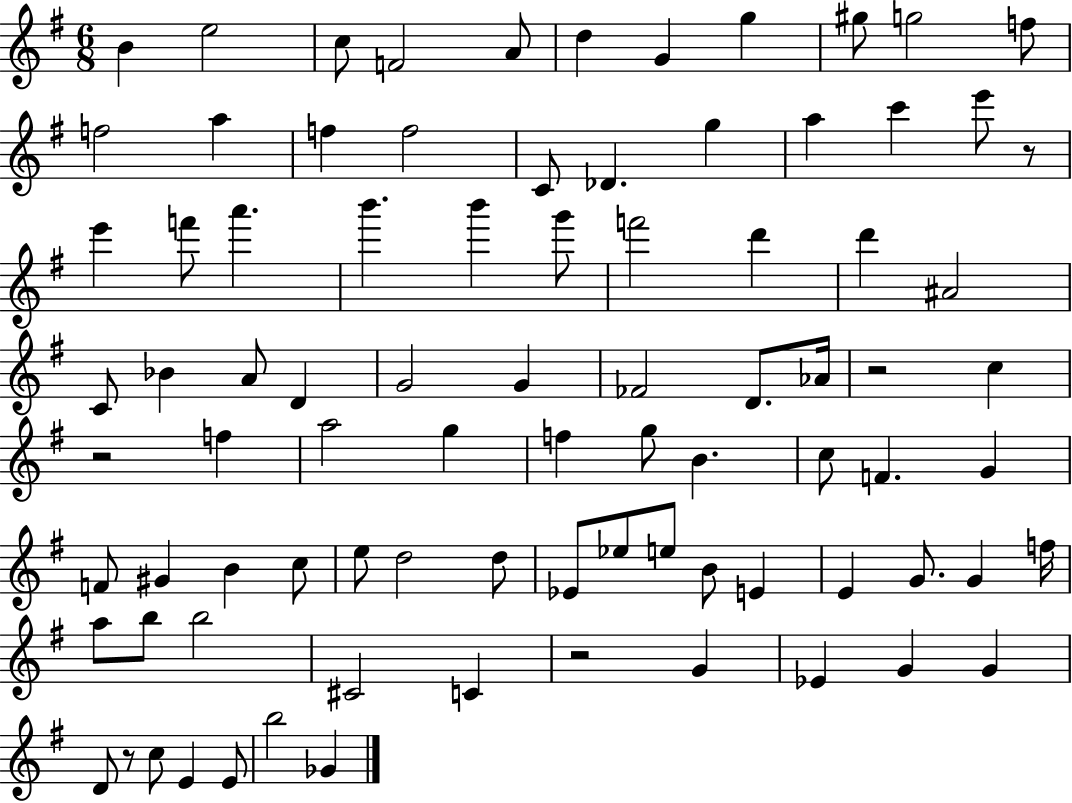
{
  \clef treble
  \numericTimeSignature
  \time 6/8
  \key g \major
  b'4 e''2 | c''8 f'2 a'8 | d''4 g'4 g''4 | gis''8 g''2 f''8 | \break f''2 a''4 | f''4 f''2 | c'8 des'4. g''4 | a''4 c'''4 e'''8 r8 | \break e'''4 f'''8 a'''4. | b'''4. b'''4 g'''8 | f'''2 d'''4 | d'''4 ais'2 | \break c'8 bes'4 a'8 d'4 | g'2 g'4 | fes'2 d'8. aes'16 | r2 c''4 | \break r2 f''4 | a''2 g''4 | f''4 g''8 b'4. | c''8 f'4. g'4 | \break f'8 gis'4 b'4 c''8 | e''8 d''2 d''8 | ees'8 ees''8 e''8 b'8 e'4 | e'4 g'8. g'4 f''16 | \break a''8 b''8 b''2 | cis'2 c'4 | r2 g'4 | ees'4 g'4 g'4 | \break d'8 r8 c''8 e'4 e'8 | b''2 ges'4 | \bar "|."
}